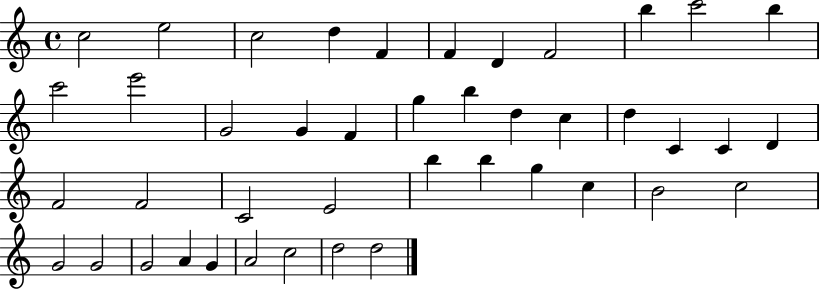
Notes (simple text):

C5/h E5/h C5/h D5/q F4/q F4/q D4/q F4/h B5/q C6/h B5/q C6/h E6/h G4/h G4/q F4/q G5/q B5/q D5/q C5/q D5/q C4/q C4/q D4/q F4/h F4/h C4/h E4/h B5/q B5/q G5/q C5/q B4/h C5/h G4/h G4/h G4/h A4/q G4/q A4/h C5/h D5/h D5/h